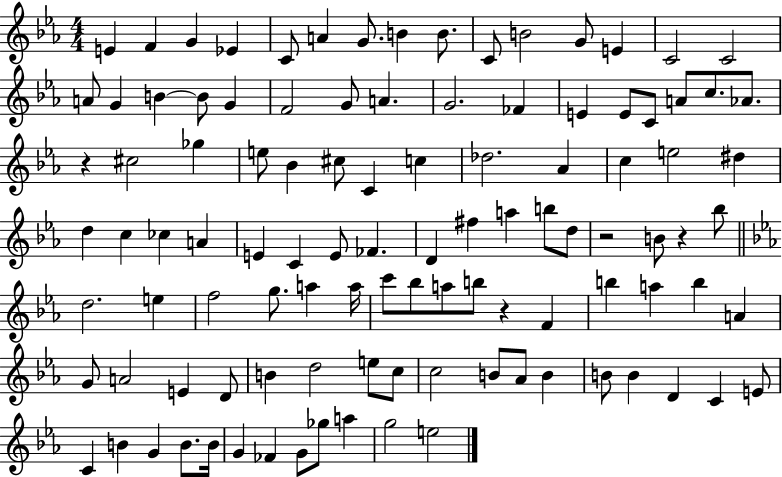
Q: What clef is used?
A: treble